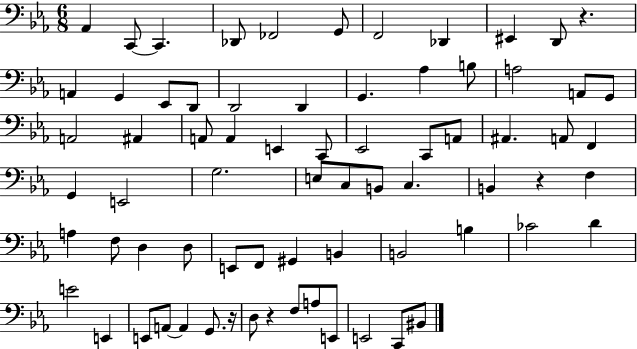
X:1
T:
M:6/8
L:1/8
K:Eb clef=bass
A,,2 C,,- C,,3 | _D,, _F,,4 G,, | F,,4 _D,,2 | ^E,,2 D,, z3 |
=A,,2 G,,2 E,, D,, | D,,4 D,,2 | G,,3 A,2 =B, | =A,4 =A,, G,, |
=A,,4 ^A,,2 | =A,, =A,,2 =E,,2 C,, | E,,4 C,, =A,, | ^A,,3 =A,, F,,2 |
G,,2 =E,,4 | G,6 | =E, C, =B,, C,3 | =B,,2 z2 F,2 |
=A,2 F, D,2 D, | =E,, F,, ^G,,2 =B,,2 | =B,,4 =B,2 | _C4 D2 |
=E4 =E,,2 | =E,, =A,,- =A,,2 G,,3/2 z/2 | D, z2 F, =A, =E,, | =E,,4 C,, ^B,, |]